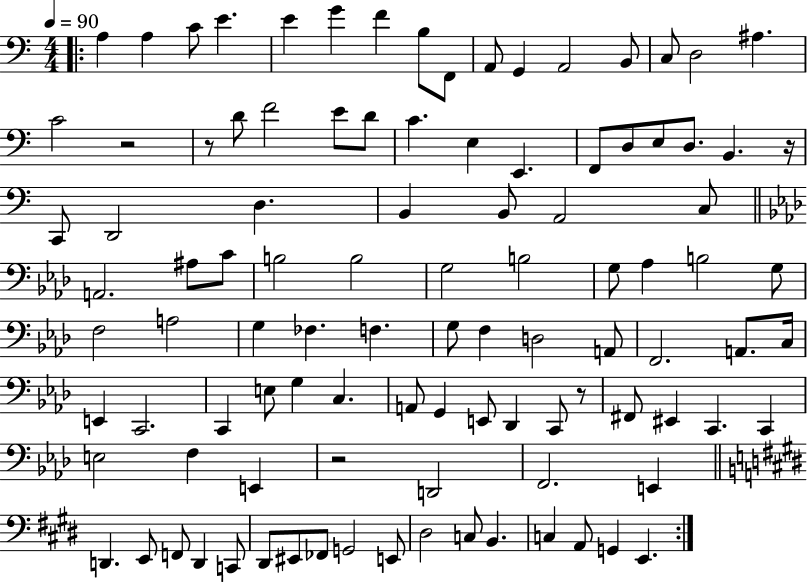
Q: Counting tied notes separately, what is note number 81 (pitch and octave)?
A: D2